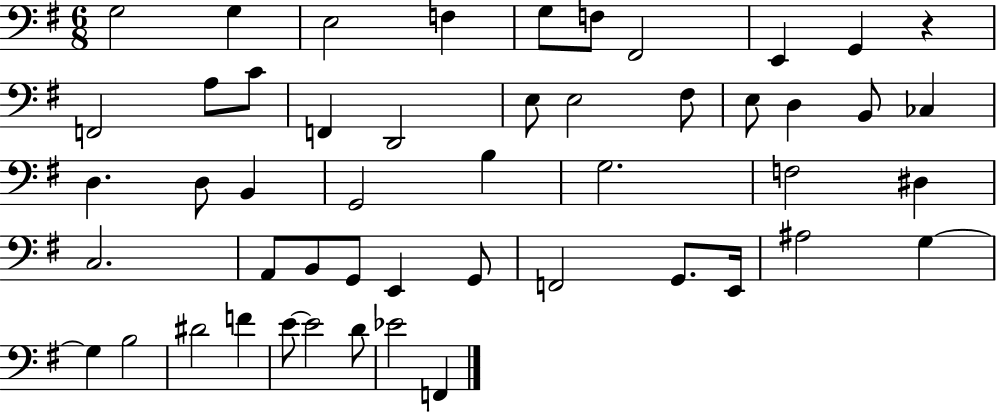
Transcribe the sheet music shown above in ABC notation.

X:1
T:
M:6/8
L:1/8
K:G clef=bass
G,4 G,2 | E,4 =F,2 | G, =F, ^F,,4 | E,,2 G,,2 z2 |
=F,,4 A, C | =F,,2 D,,4 | E, E,4 F, | E, D,2 B,, _C,2 |
D,3 D, B,,2 | G,,4 B,2 | G,6 | =F,4 ^D,2 |
C,6 | A,, B,, G,, E,,2 G,, | =F,,4 G,,3/2 E,,/2 | ^A,4 G,2- |
G,2 B,4 | ^D4 =F2 | E- E4 D | _E4 =F,,2 |]